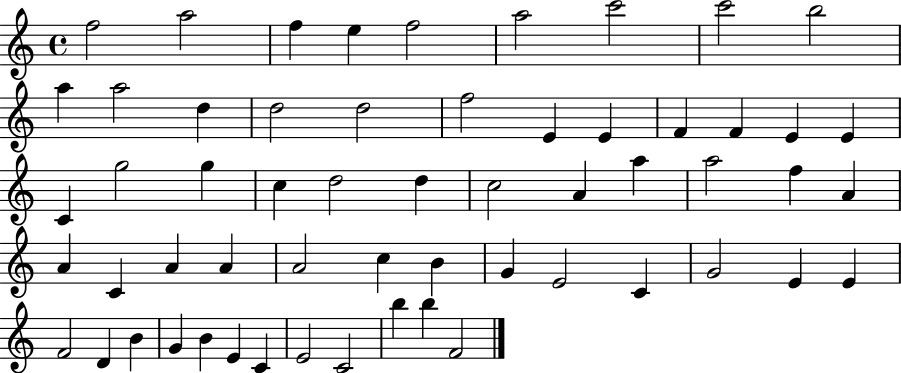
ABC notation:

X:1
T:
M:C
L:1/8
K:C
f4 a4 | f2 e2 f4 | a4 c'4 | c'4 b4 |
a2 a4 d2 | d4 d4 | f4 E2 E2 | F2 F2 E2 E2 |
C2 g4 g2 | c2 d4 d2 | c4 A2 a2 | a4 f2 A2 |
A2 C2 A2 A2 | A4 c2 B2 | G2 E4 C2 | G4 E2 E2 |
F4 D2 B2 | G2 B2 E2 C2 | E4 C4 | b2 b2 F4 |]